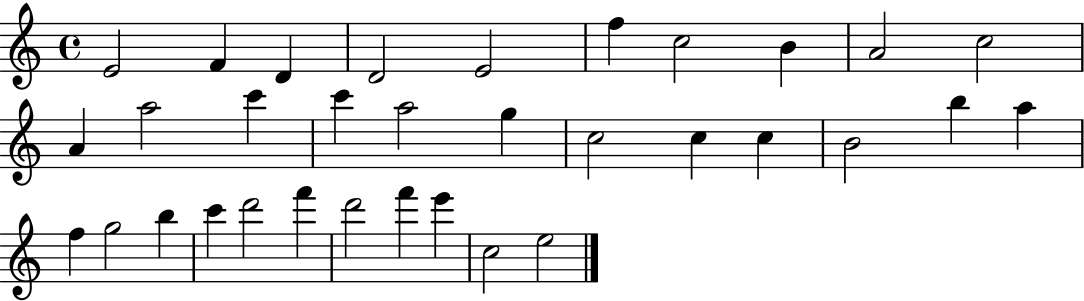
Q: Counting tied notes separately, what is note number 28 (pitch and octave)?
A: F6